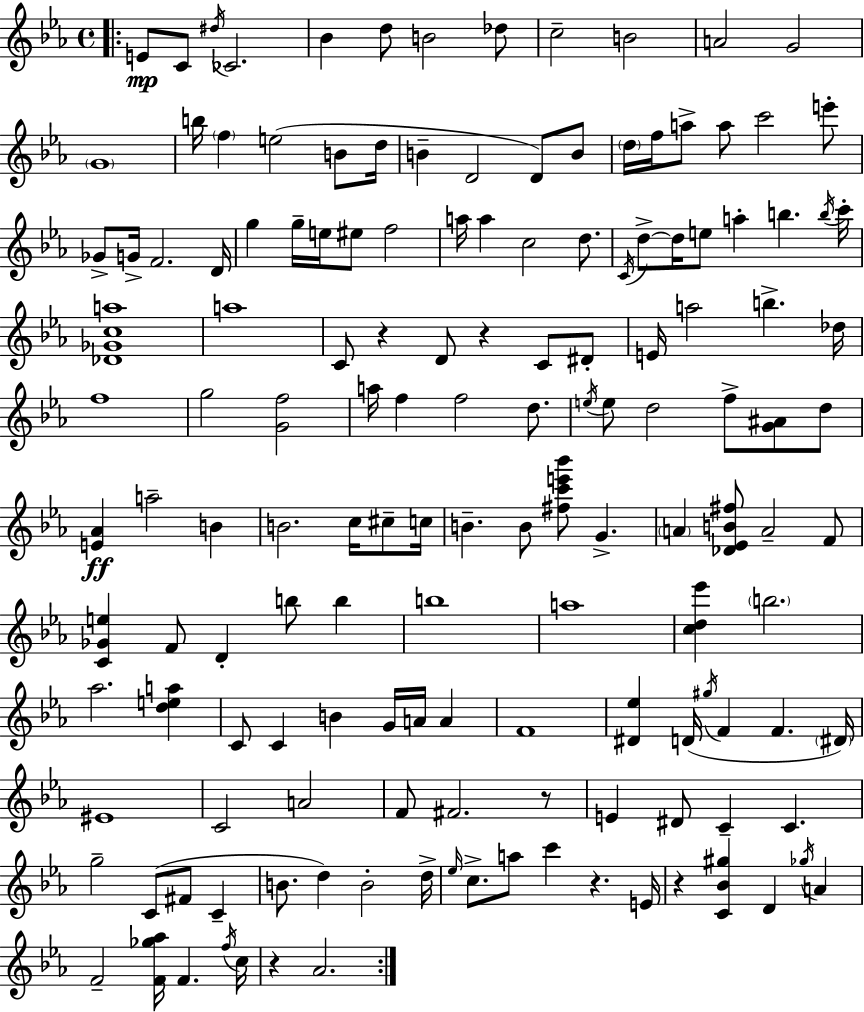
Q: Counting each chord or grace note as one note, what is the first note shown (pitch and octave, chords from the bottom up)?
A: E4